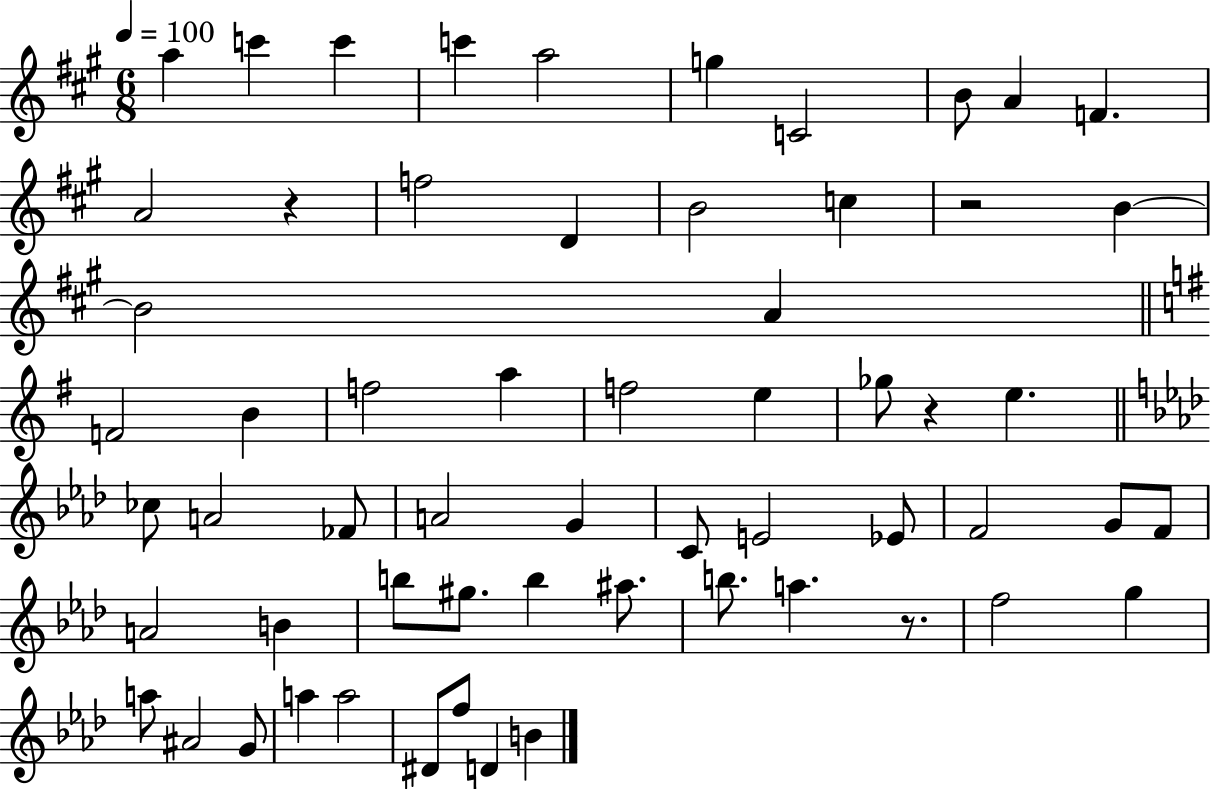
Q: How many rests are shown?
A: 4